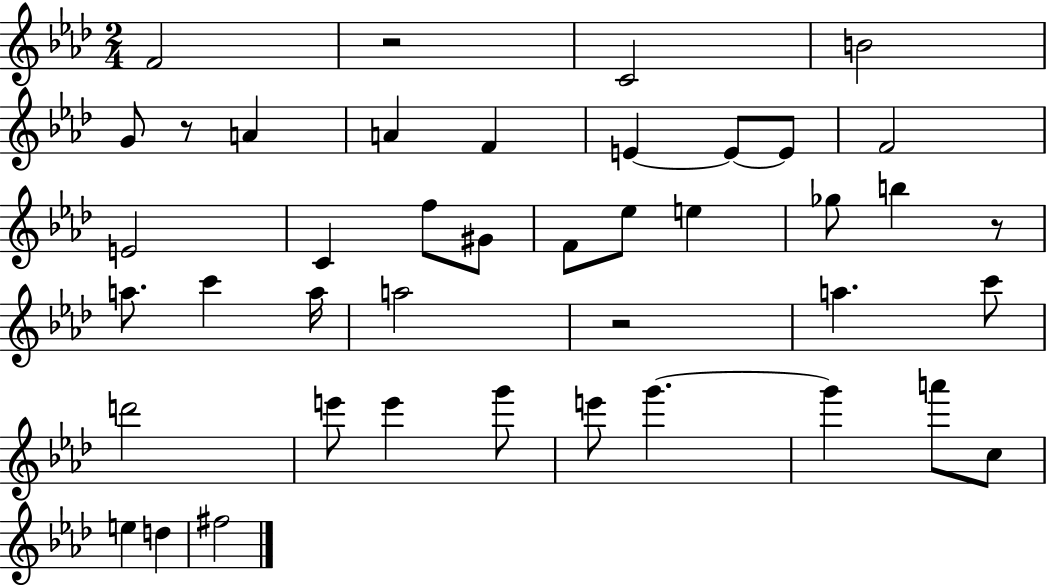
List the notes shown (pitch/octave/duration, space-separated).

F4/h R/h C4/h B4/h G4/e R/e A4/q A4/q F4/q E4/q E4/e E4/e F4/h E4/h C4/q F5/e G#4/e F4/e Eb5/e E5/q Gb5/e B5/q R/e A5/e. C6/q A5/s A5/h R/h A5/q. C6/e D6/h E6/e E6/q G6/e E6/e G6/q. G6/q A6/e C5/e E5/q D5/q F#5/h